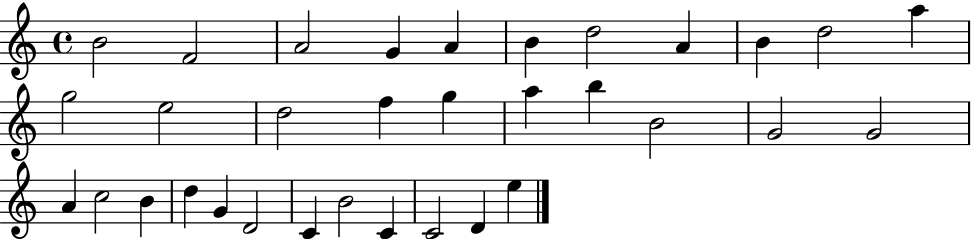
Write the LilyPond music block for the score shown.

{
  \clef treble
  \time 4/4
  \defaultTimeSignature
  \key c \major
  b'2 f'2 | a'2 g'4 a'4 | b'4 d''2 a'4 | b'4 d''2 a''4 | \break g''2 e''2 | d''2 f''4 g''4 | a''4 b''4 b'2 | g'2 g'2 | \break a'4 c''2 b'4 | d''4 g'4 d'2 | c'4 b'2 c'4 | c'2 d'4 e''4 | \break \bar "|."
}